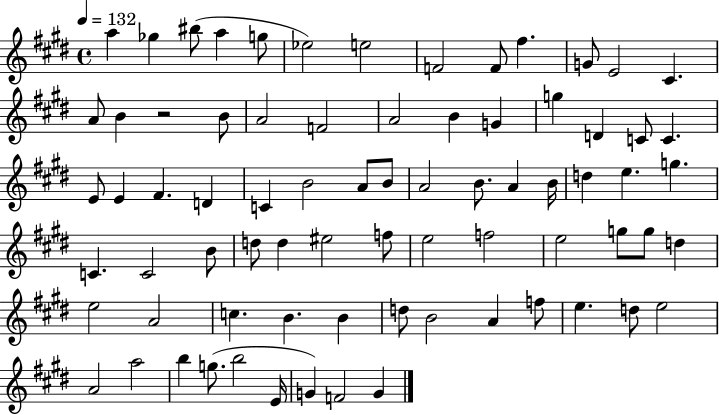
{
  \clef treble
  \time 4/4
  \defaultTimeSignature
  \key e \major
  \tempo 4 = 132
  a''4 ges''4 bis''8( a''4 g''8 | ees''2) e''2 | f'2 f'8 fis''4. | g'8 e'2 cis'4. | \break a'8 b'4 r2 b'8 | a'2 f'2 | a'2 b'4 g'4 | g''4 d'4 c'8 c'4. | \break e'8 e'4 fis'4. d'4 | c'4 b'2 a'8 b'8 | a'2 b'8. a'4 b'16 | d''4 e''4. g''4. | \break c'4. c'2 b'8 | d''8 d''4 eis''2 f''8 | e''2 f''2 | e''2 g''8 g''8 d''4 | \break e''2 a'2 | c''4. b'4. b'4 | d''8 b'2 a'4 f''8 | e''4. d''8 e''2 | \break a'2 a''2 | b''4 g''8.( b''2 e'16 | g'4) f'2 g'4 | \bar "|."
}